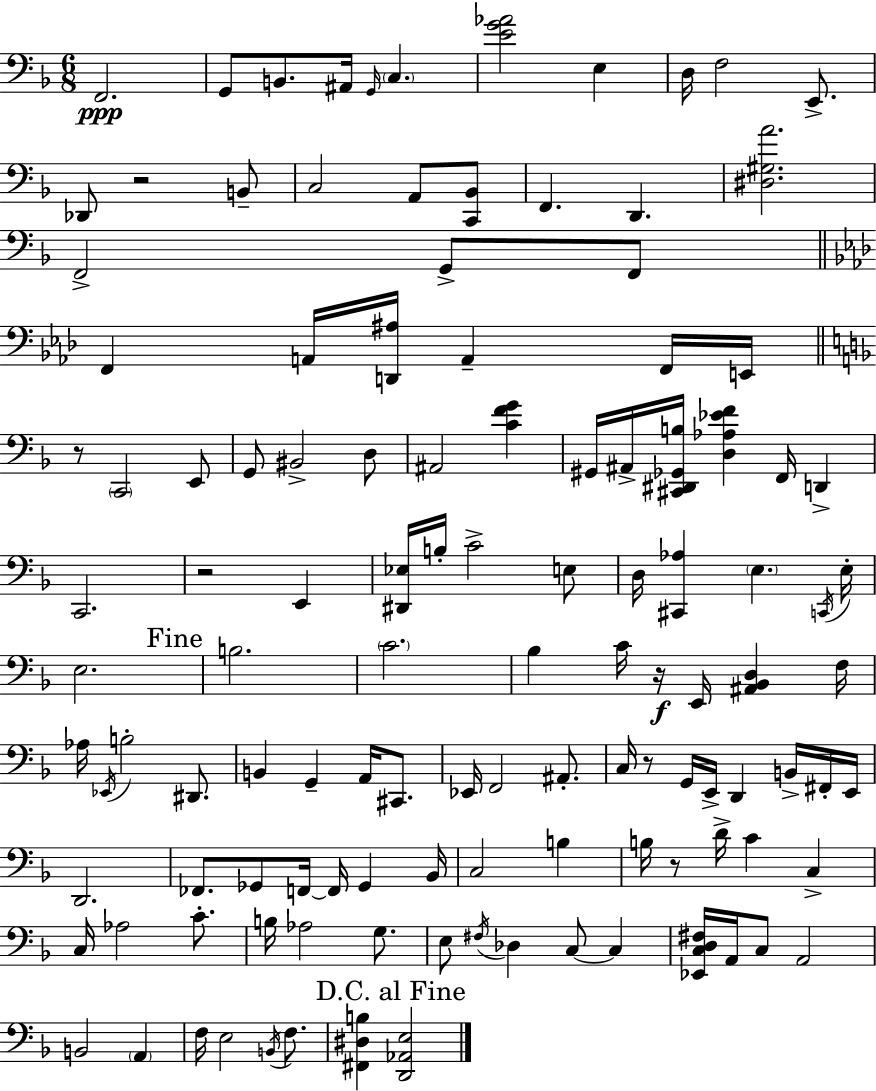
{
  \clef bass
  \numericTimeSignature
  \time 6/8
  \key f \major
  f,2.\ppp | g,8 b,8. ais,16 \grace { g,16 } \parenthesize c4. | <e' g' aes'>2 e4 | d16 f2 e,8.-> | \break des,8 r2 b,8-- | c2 a,8 <c, bes,>8 | f,4. d,4. | <dis gis a'>2. | \break f,2-> g,8-> f,8 | \bar "||" \break \key aes \major f,4 a,16 <d, ais>16 a,4-- f,16 e,16 | \bar "||" \break \key f \major r8 \parenthesize c,2 e,8 | g,8 bis,2-> d8 | ais,2 <c' f' g'>4 | gis,16 ais,16-> <cis, dis, ges, b>16 <d aes ees' f'>4 f,16 d,4-> | \break c,2. | r2 e,4 | <dis, ees>16 b16-. c'2-> e8 | d16 <cis, aes>4 \parenthesize e4. \acciaccatura { c,16 } e16-. | \break e2. | \once \override Score.RehearsalMark.break-visibility = #begin-of-line-invisible \once \override Score.RehearsalMark.self-alignment-X = #RIGHT \mark "Fine" b2. | \parenthesize c'2. | bes4 c'16 r16\f e,16 <ais, bes, d>4 f16 | \break aes16 \acciaccatura { ees,16 } b2-. dis,8. | b,4 g,4-- a,16 cis,8. | ees,16 f,2 ais,8.-. | c16 r8 g,16 e,16-> d,4 b,16-> fis,16-. e,16 | \break d,2. | fes,8. ges,8 f,16~ f,16 ges,4 bes,16 | c2 b4 | b16 r8 d'16-> c'4 c4-> | \break c16 aes2 c'8.-. | b16 aes2 g8. | e8 \acciaccatura { fis16 } des4 c8~ c4 | <ees, c d fis>16 a,16 c8 a,2 | \break b,2 \parenthesize a,4 | f16 e2 \acciaccatura { b,16 } f8. | <fis, dis b>4 <d, aes, e>2 | \once \override Score.RehearsalMark.break-visibility = #begin-of-line-invisible \once \override Score.RehearsalMark.self-alignment-X = #RIGHT \mark "D.C. al Fine" \bar "|."
}